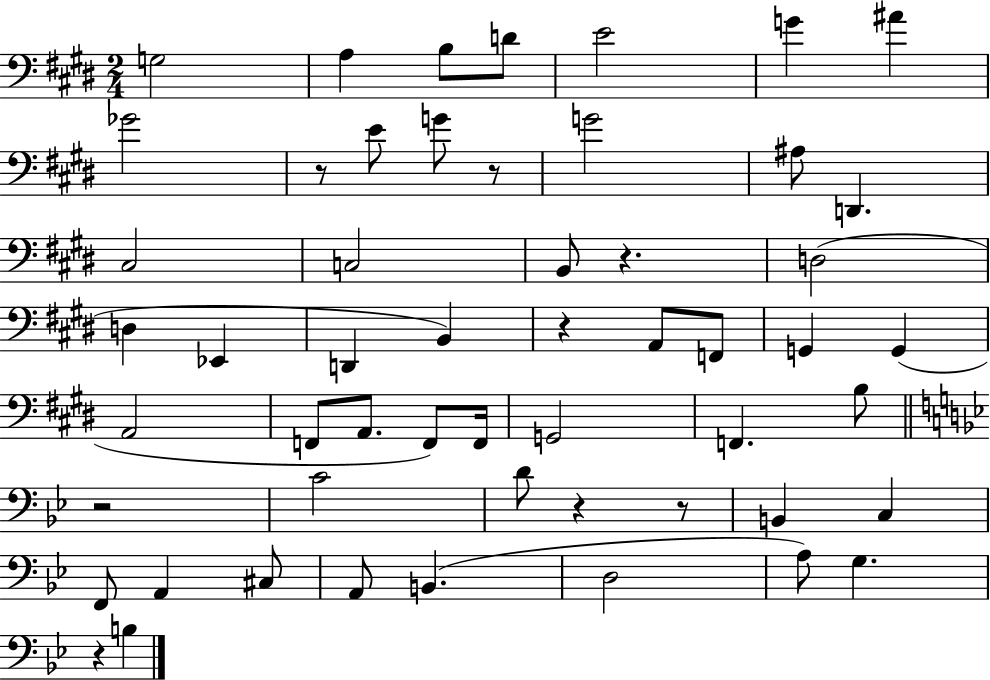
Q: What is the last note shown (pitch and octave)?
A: B3